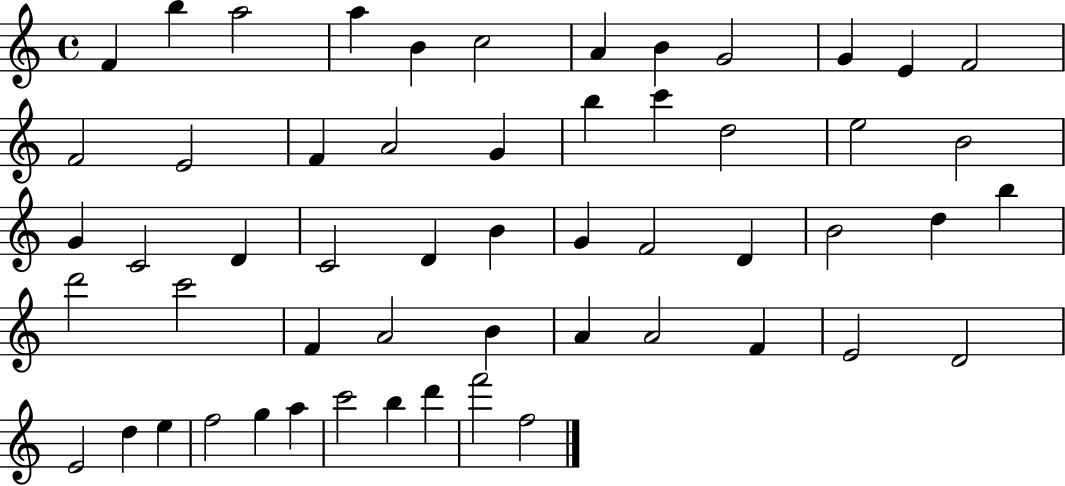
{
  \clef treble
  \time 4/4
  \defaultTimeSignature
  \key c \major
  f'4 b''4 a''2 | a''4 b'4 c''2 | a'4 b'4 g'2 | g'4 e'4 f'2 | \break f'2 e'2 | f'4 a'2 g'4 | b''4 c'''4 d''2 | e''2 b'2 | \break g'4 c'2 d'4 | c'2 d'4 b'4 | g'4 f'2 d'4 | b'2 d''4 b''4 | \break d'''2 c'''2 | f'4 a'2 b'4 | a'4 a'2 f'4 | e'2 d'2 | \break e'2 d''4 e''4 | f''2 g''4 a''4 | c'''2 b''4 d'''4 | f'''2 f''2 | \break \bar "|."
}